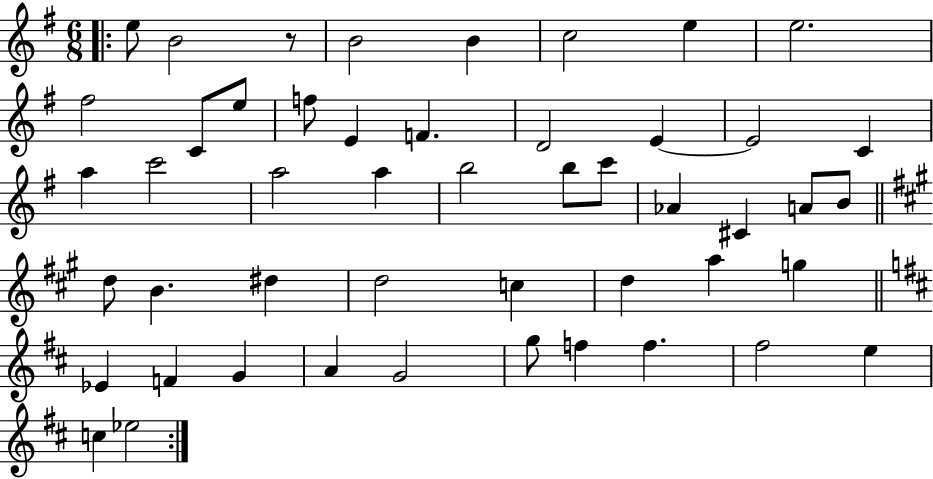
{
  \clef treble
  \numericTimeSignature
  \time 6/8
  \key g \major
  \repeat volta 2 { \bar ".|:" e''8 b'2 r8 | b'2 b'4 | c''2 e''4 | e''2. | \break fis''2 c'8 e''8 | f''8 e'4 f'4. | d'2 e'4~ | e'2 c'4 | \break a''4 c'''2 | a''2 a''4 | b''2 b''8 c'''8 | aes'4 cis'4 a'8 b'8 | \break \bar "||" \break \key a \major d''8 b'4. dis''4 | d''2 c''4 | d''4 a''4 g''4 | \bar "||" \break \key d \major ees'4 f'4 g'4 | a'4 g'2 | g''8 f''4 f''4. | fis''2 e''4 | \break c''4 ees''2 | }
}